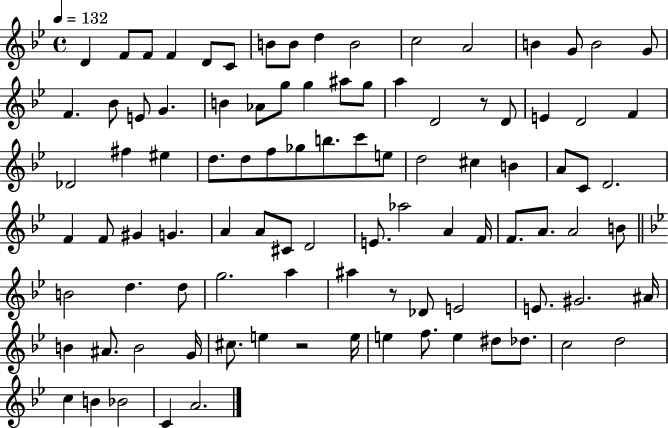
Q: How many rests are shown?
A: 3